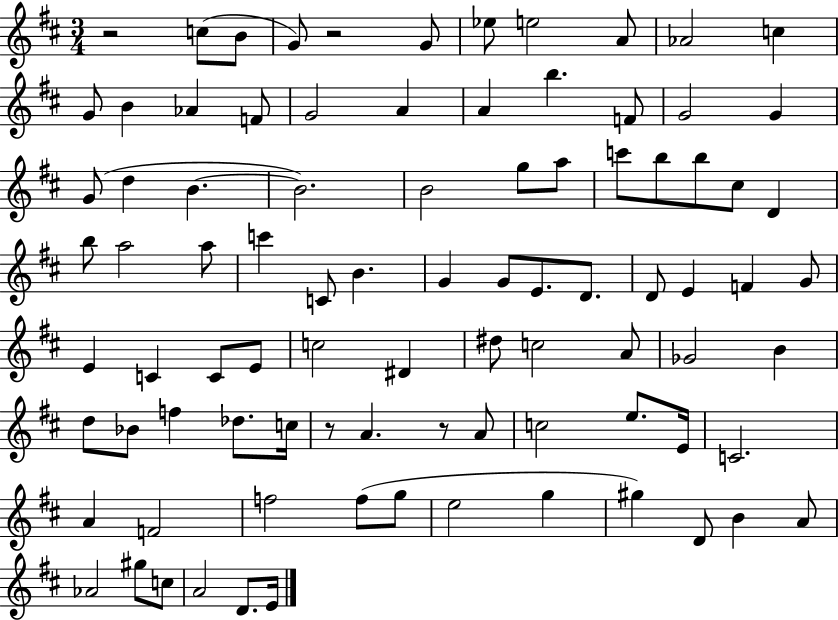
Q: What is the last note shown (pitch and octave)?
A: E4